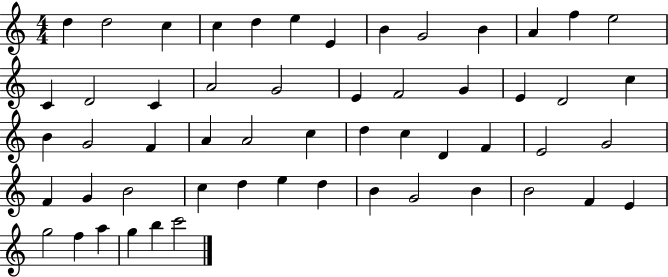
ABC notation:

X:1
T:
M:4/4
L:1/8
K:C
d2 d4 c2 | c2 d2 e2 E2 | B2 G4 B2 | A2 f2 e4 |
C2 D4 C2 | A4 G4 | E2 F4 G2 | E2 D4 c2 |
B2 G4 F2 | A2 A4 c2 | d2 c2 D2 F2 | E4 G4 |
F2 G2 B4 | c2 d2 e2 d2 | B2 G4 B2 | B4 F2 E2 |
g4 f2 a2 | g2 b2 c'4 |]